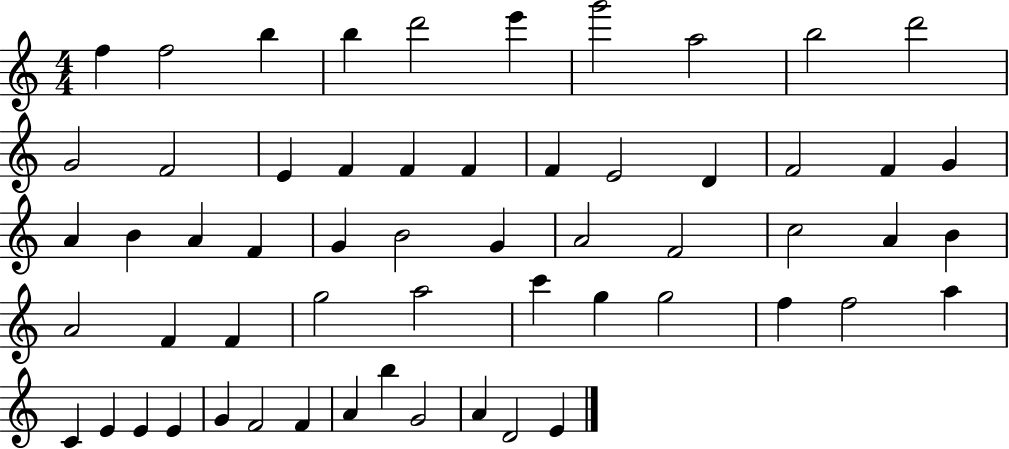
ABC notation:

X:1
T:
M:4/4
L:1/8
K:C
f2 f4 b2 | b2 d'4 e'2 | g'4 a4 | b4 d'4 |
G4 F4 | E2 F2 F2 F2 | F2 E4 D2 | F4 F2 G2 |
A2 B2 A2 F2 | G2 B4 G2 | A4 F4 | c4 A2 B2 |
A4 F2 F2 | g4 a4 | c'2 g2 g4 | f2 f4 a2 |
C2 E2 E2 E2 | G2 F4 F2 | A2 b2 G4 | A2 D4 E2 |]